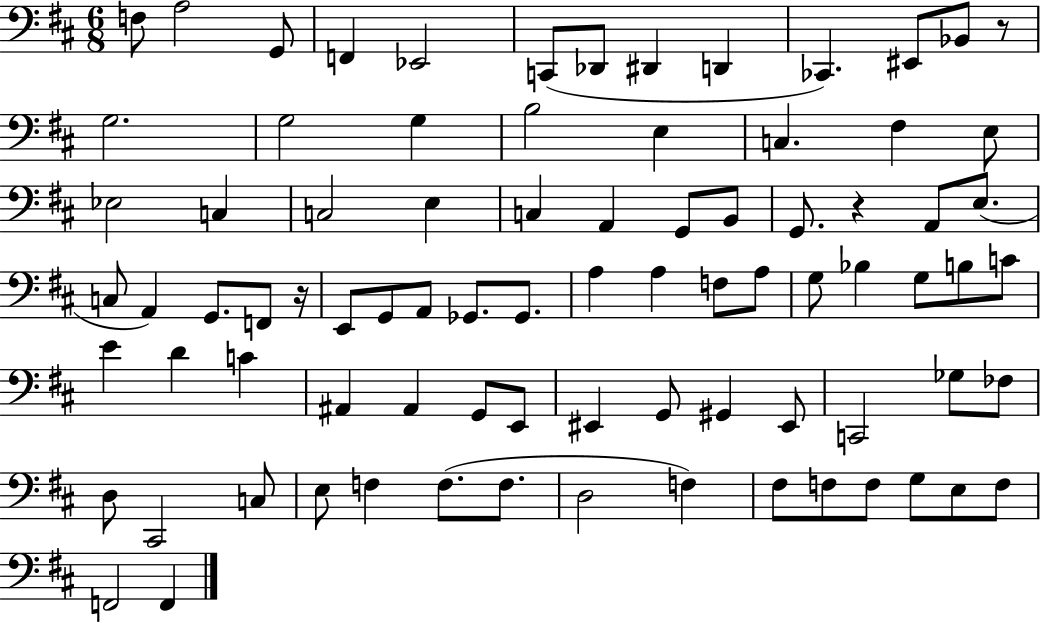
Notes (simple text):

F3/e A3/h G2/e F2/q Eb2/h C2/e Db2/e D#2/q D2/q Cb2/q. E#2/e Bb2/e R/e G3/h. G3/h G3/q B3/h E3/q C3/q. F#3/q E3/e Eb3/h C3/q C3/h E3/q C3/q A2/q G2/e B2/e G2/e. R/q A2/e E3/e. C3/e A2/q G2/e. F2/e R/s E2/e G2/e A2/e Gb2/e. Gb2/e. A3/q A3/q F3/e A3/e G3/e Bb3/q G3/e B3/e C4/e E4/q D4/q C4/q A#2/q A#2/q G2/e E2/e E#2/q G2/e G#2/q E#2/e C2/h Gb3/e Fb3/e D3/e C#2/h C3/e E3/e F3/q F3/e. F3/e. D3/h F3/q F#3/e F3/e F3/e G3/e E3/e F3/e F2/h F2/q